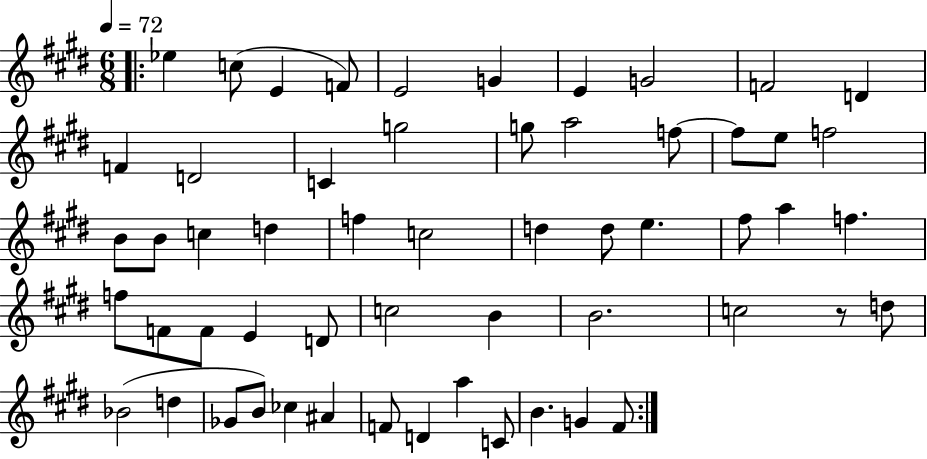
{
  \clef treble
  \numericTimeSignature
  \time 6/8
  \key e \major
  \tempo 4 = 72
  \repeat volta 2 { \bar ".|:" ees''4 c''8( e'4 f'8) | e'2 g'4 | e'4 g'2 | f'2 d'4 | \break f'4 d'2 | c'4 g''2 | g''8 a''2 f''8~ | f''8 e''8 f''2 | \break b'8 b'8 c''4 d''4 | f''4 c''2 | d''4 d''8 e''4. | fis''8 a''4 f''4. | \break f''8 f'8 f'8 e'4 d'8 | c''2 b'4 | b'2. | c''2 r8 d''8 | \break bes'2( d''4 | ges'8 b'8) ces''4 ais'4 | f'8 d'4 a''4 c'8 | b'4. g'4 fis'8 | \break }
}